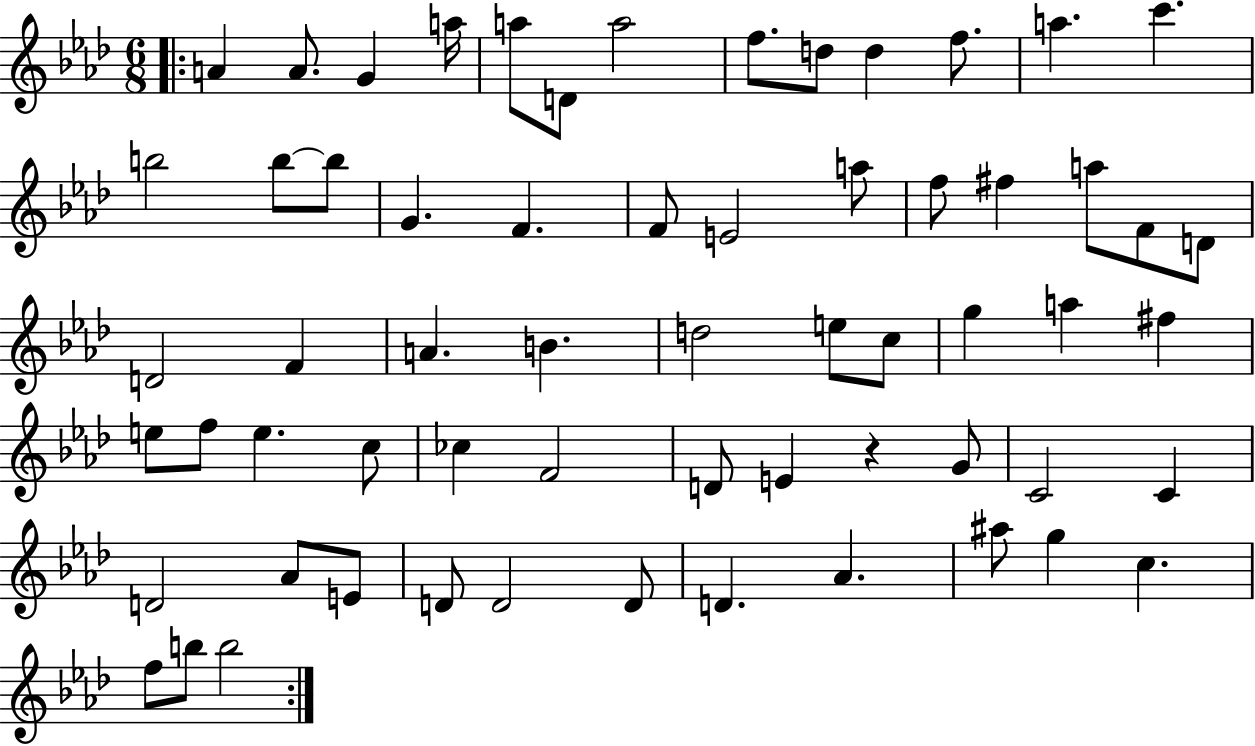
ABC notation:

X:1
T:
M:6/8
L:1/8
K:Ab
|: =A2 =A3/2 G2 =a/2 | =a =D =a4 | f3/2 =d =d2 f3/2 | =a3 c'3 |
=b4 =b- =b | G3 F3 | F =E4 =a | f ^f2 =a =F =D |
=D4 F2 | =A3 =B3 | =d4 =e c | g2 =a2 ^f2 |
=e f =e3 c | _c2 F4 | =D =E2 z2 G | C4 C2 |
=D4 A =E | =D =D4 =D | =D3 A3 | ^a g2 c3 |
f =b =b4 :|